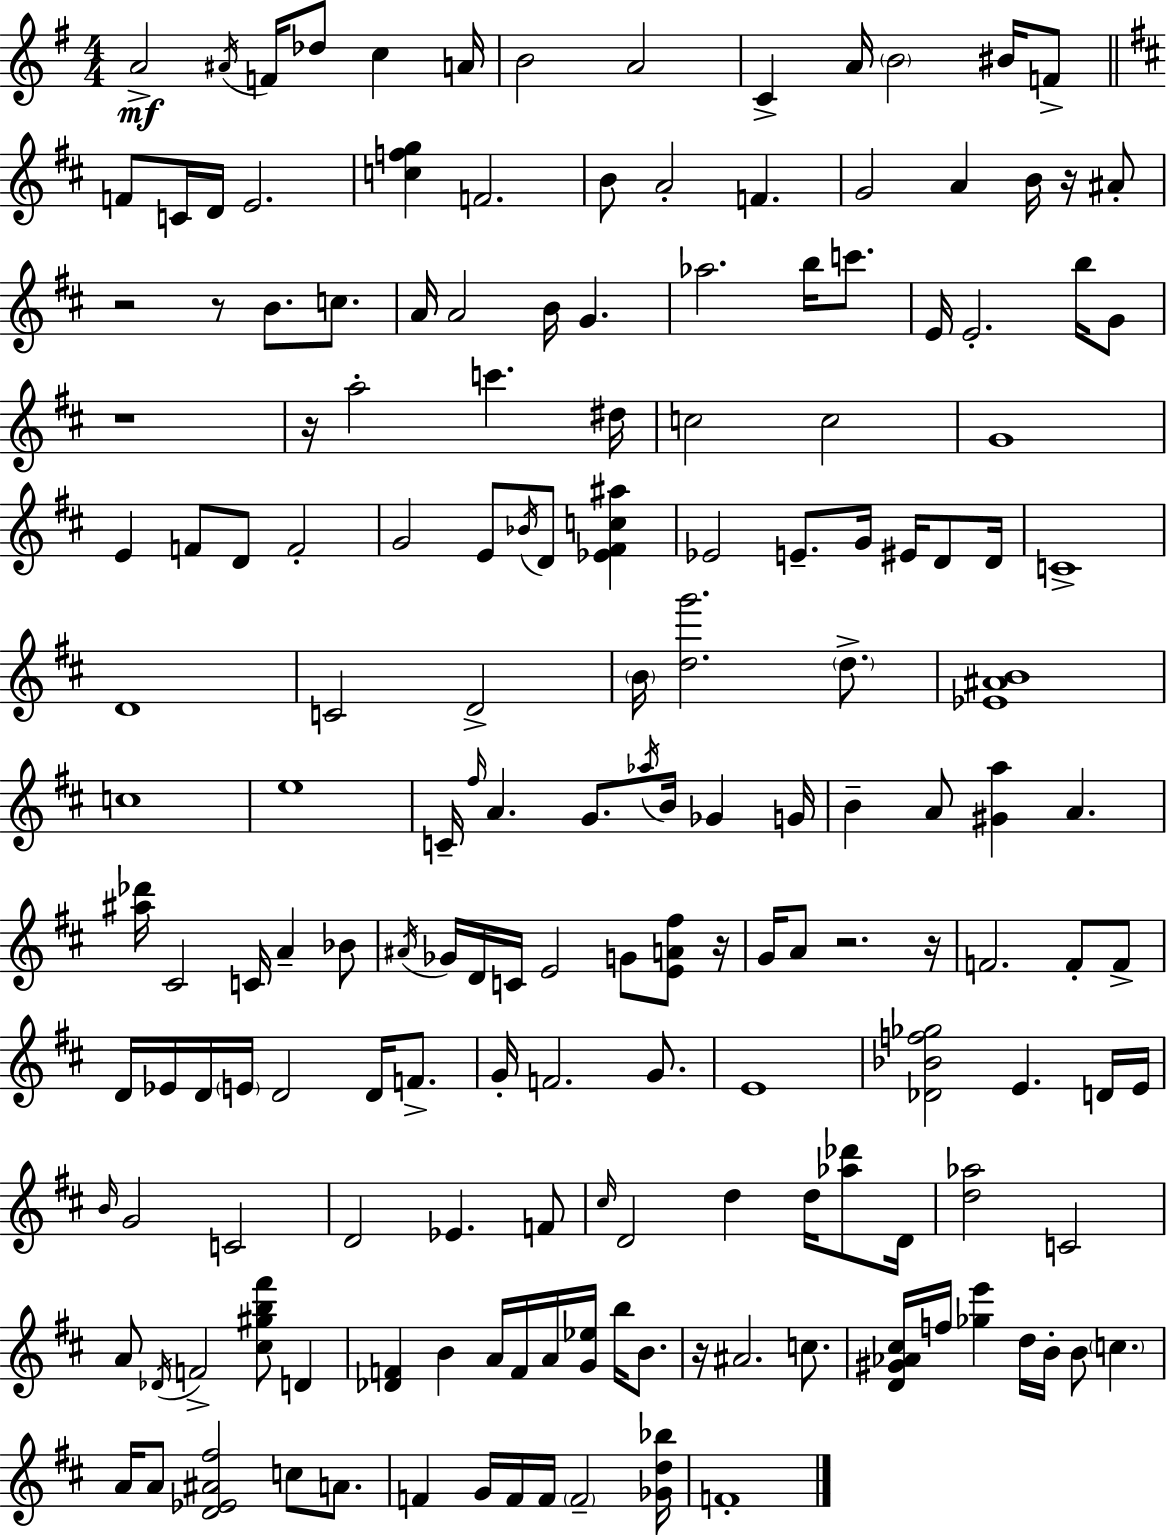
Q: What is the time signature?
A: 4/4